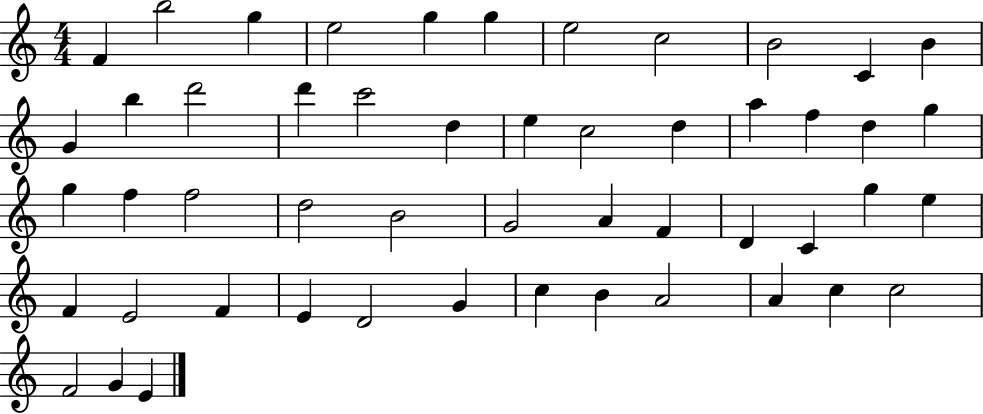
X:1
T:
M:4/4
L:1/8
K:C
F2 b4 g2 | e4 g2 g2 | e4 c4 | B4 C2 B2 |
G2 b2 d'4 | d'2 c'4 d2 | e2 c4 d2 | a2 f2 d2 g2 |
g2 f2 f4 | d4 B4 | G4 A2 F2 | D2 C2 g2 e2 |
F2 E4 F2 | E2 D4 G2 | c2 B2 A4 | A2 c2 c4 |
F4 G2 E2 |]